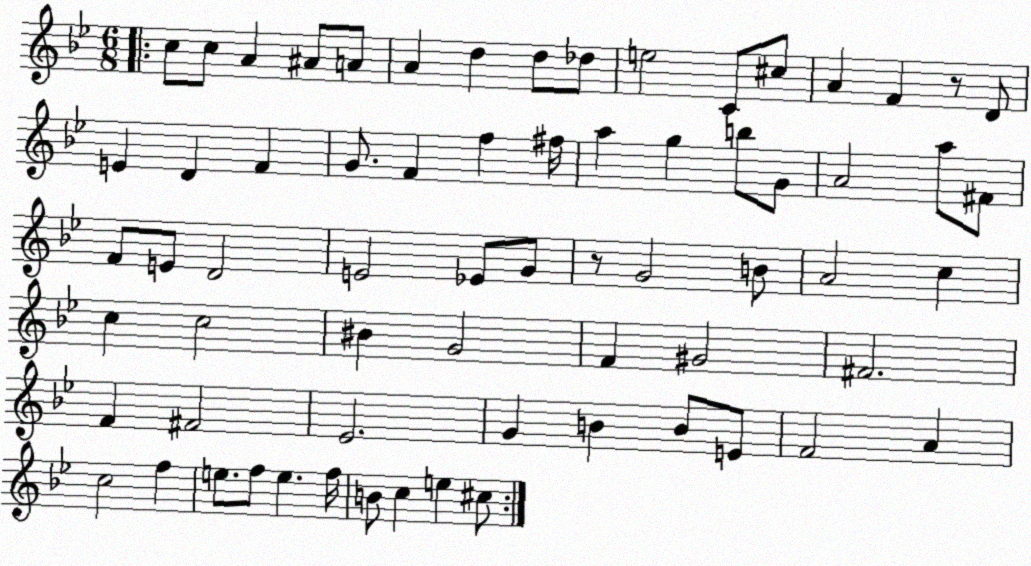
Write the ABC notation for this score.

X:1
T:
M:6/8
L:1/8
K:Bb
|: c c A2 ^A =A | A2 d2 d _d | =e4 C ^c | A2 F2 z D |
=E2 D2 F2 | G3/2 F2 f2 ^f/2 | a2 g2 =b G | A4 a ^F |
F =E D4 | =E4 _E G | z G4 =B | A4 c2 |
c2 c4 | ^B2 G4 | F2 ^G4 | ^F6 |
F2 ^F4 | E6 | G2 =B2 =B =E | F4 A2 |
c4 f2 | =e3/2 f =e3 f/2 | =B c2 =e2 ^c :|